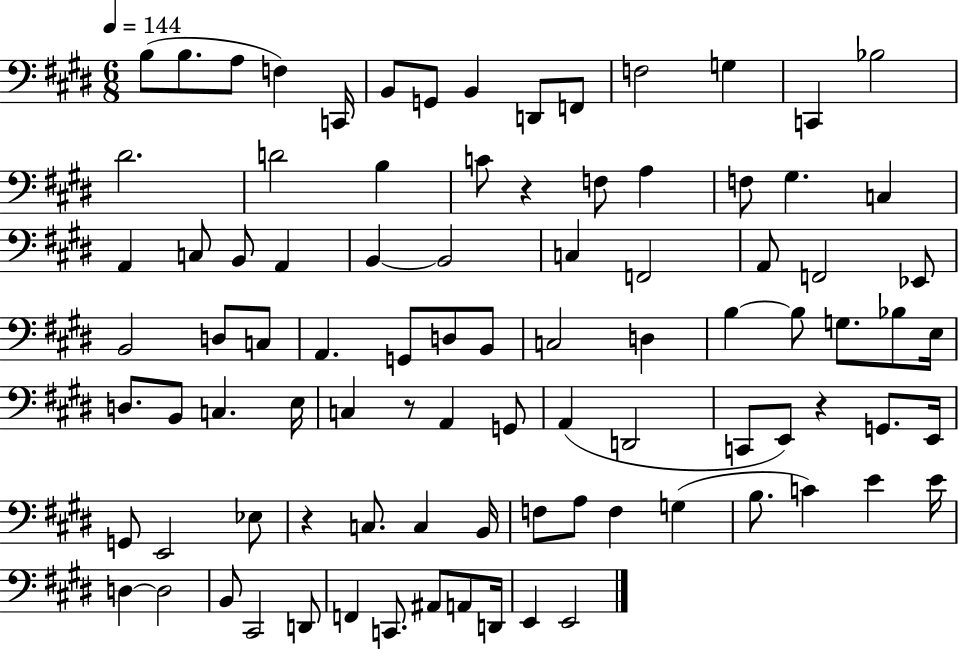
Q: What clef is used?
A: bass